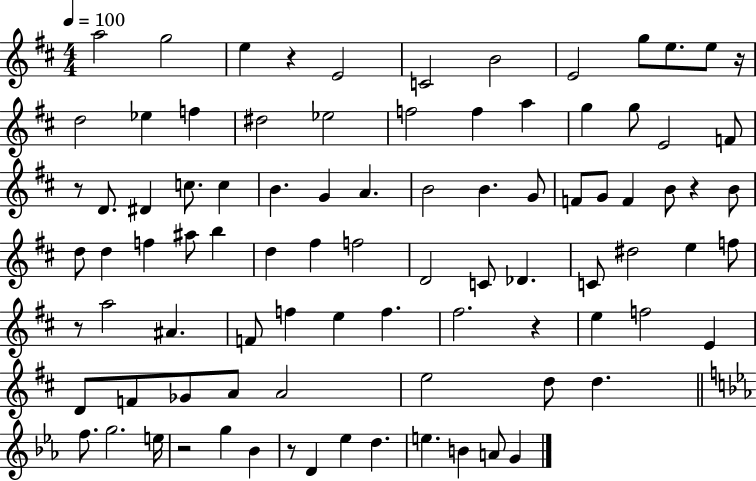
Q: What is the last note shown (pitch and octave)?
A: G4